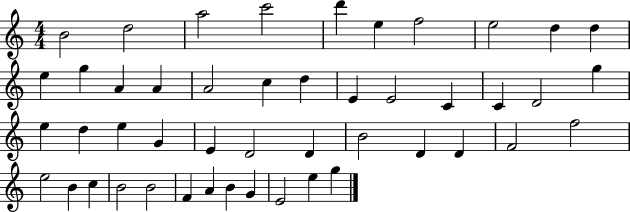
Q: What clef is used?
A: treble